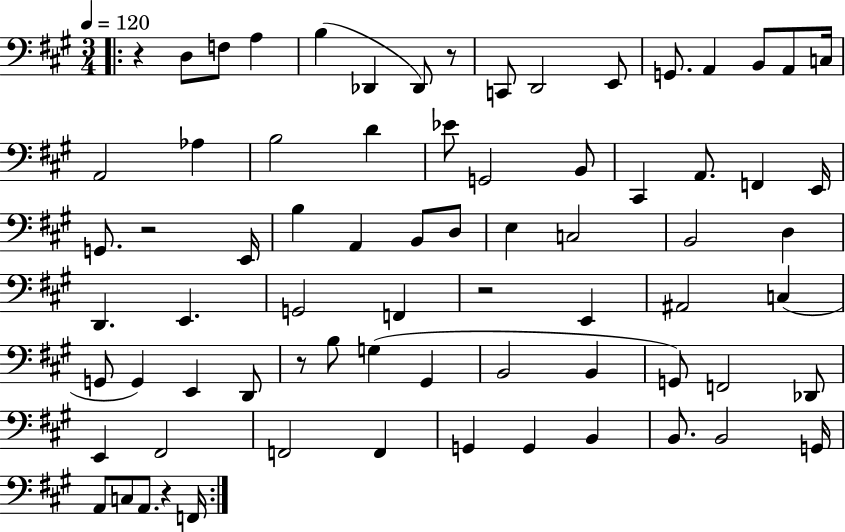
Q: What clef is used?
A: bass